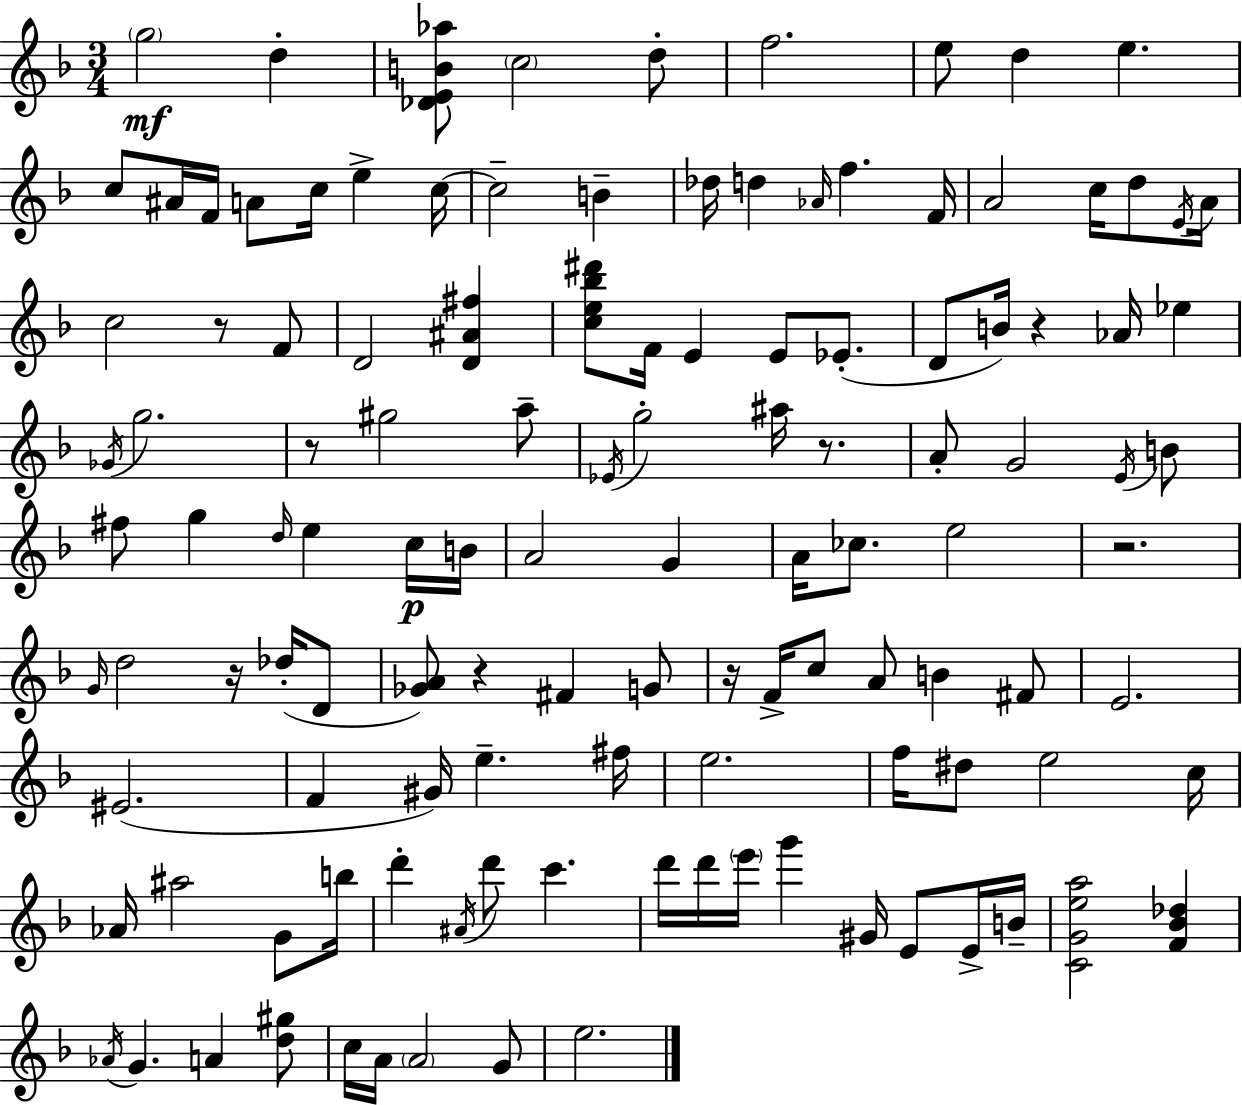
{
  \clef treble
  \numericTimeSignature
  \time 3/4
  \key f \major
  \parenthesize g''2\mf d''4-. | <des' e' b' aes''>8 \parenthesize c''2 d''8-. | f''2. | e''8 d''4 e''4. | \break c''8 ais'16 f'16 a'8 c''16 e''4-> c''16~ | c''2-- b'4-- | des''16 d''4 \grace { aes'16 } f''4. f'16 | a'2 c''16 d''8 \acciaccatura { e'16 } a'16 | \break c''2 r8 f'8 | d'2 <d' ais' fis''>4 | <c'' e'' bes'' dis'''>8 f'16 e'4 e'8 ees'8.-.( | d'8 b'16) r4 aes'16 ees''4 | \break \acciaccatura { ges'16 } g''2. | r8 gis''2 a''8-- | \acciaccatura { ees'16 } g''2-. ais''16 r8. | a'8-. g'2 \acciaccatura { e'16 } b'8 | \break fis''8 g''4 \grace { d''16 } e''4 c''16\p b'16 | a'2 g'4 | a'16 ces''8. e''2 | r2. | \break \grace { g'16 } d''2 r16 des''16-.( d'8 | <ges' a'>8) r4 fis'4 g'8 | r16 f'16-> c''8 a'8 b'4 fis'8 | e'2. | \break eis'2.( | f'4 gis'16) e''4.-- fis''16 | e''2. | f''16 dis''8 e''2 c''16 | \break aes'16 ais''2 g'8 b''16 | d'''4-. \acciaccatura { ais'16 } d'''8 c'''4. | d'''16 d'''16 \parenthesize e'''16 g'''4 gis'16 e'8 e'16-> b'16-- | <c' g' e'' a''>2 <f' bes' des''>4 | \break \acciaccatura { aes'16 } g'4. a'4 <d'' gis''>8 | c''16 a'16 \parenthesize a'2 g'8 | e''2. | \bar "|."
}